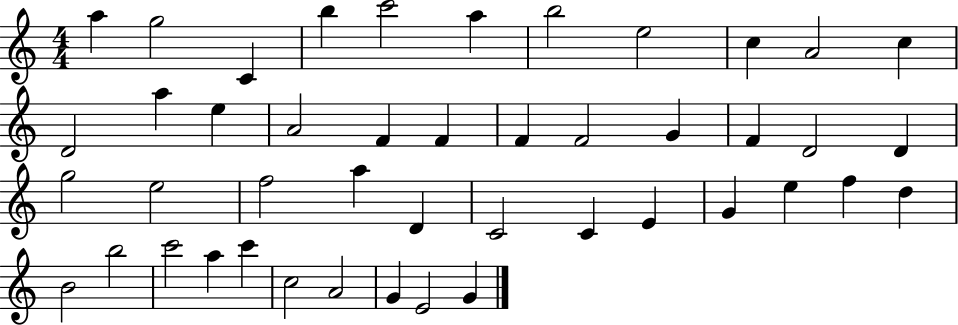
{
  \clef treble
  \numericTimeSignature
  \time 4/4
  \key c \major
  a''4 g''2 c'4 | b''4 c'''2 a''4 | b''2 e''2 | c''4 a'2 c''4 | \break d'2 a''4 e''4 | a'2 f'4 f'4 | f'4 f'2 g'4 | f'4 d'2 d'4 | \break g''2 e''2 | f''2 a''4 d'4 | c'2 c'4 e'4 | g'4 e''4 f''4 d''4 | \break b'2 b''2 | c'''2 a''4 c'''4 | c''2 a'2 | g'4 e'2 g'4 | \break \bar "|."
}